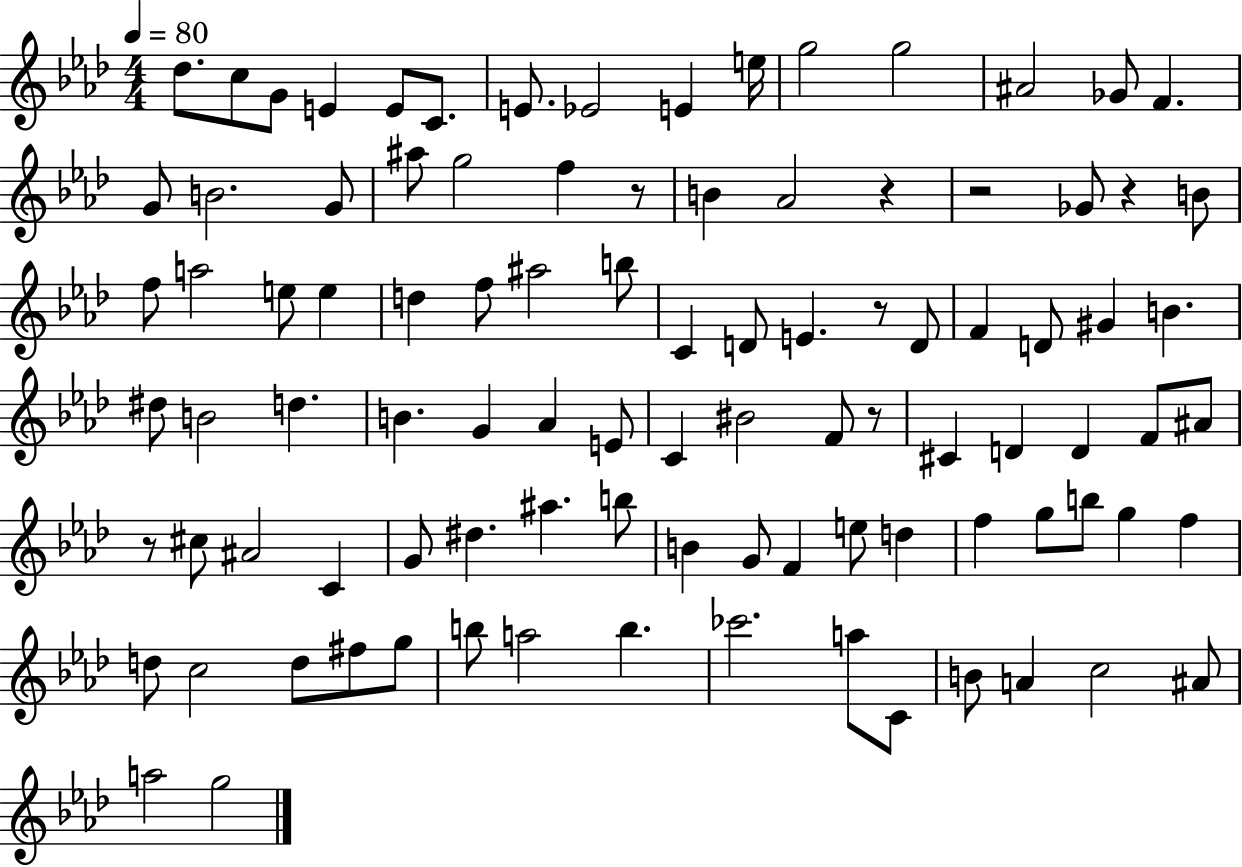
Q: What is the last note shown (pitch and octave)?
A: G5